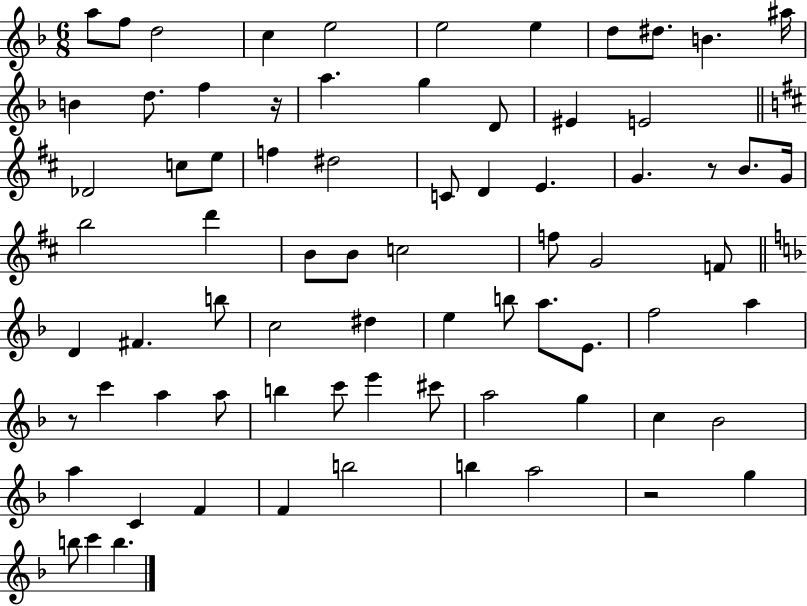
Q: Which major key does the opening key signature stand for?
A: F major